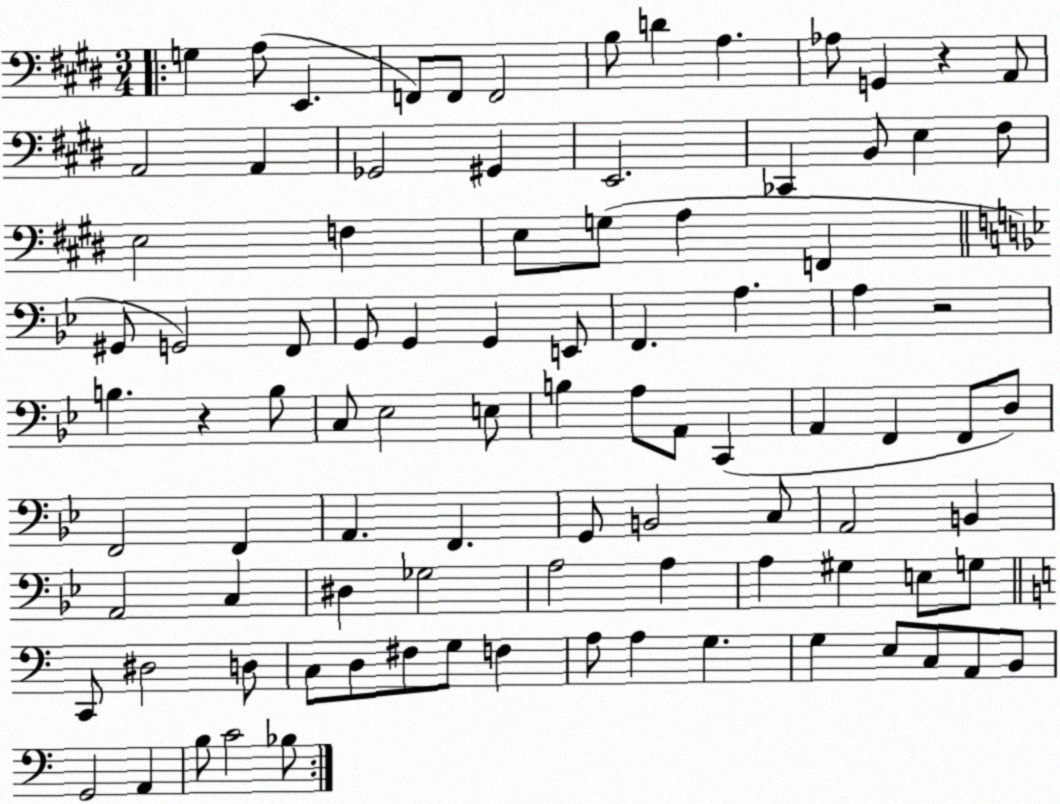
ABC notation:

X:1
T:
M:3/4
L:1/8
K:E clef=bass
|: =G,2 (A, E,,3 | =F,,) =F,, =F,,4 | B, =D2 A,3 | _A, =G,,2 z2 =A,, |
A,,4 A,,2 | _G,,4 ^G,,2 | E,,6 | _C,,2 B,, E,2 F, |
E,4 =F,2 | E, (=G, A,2 =F,,2 ||
K:Gm clef=bass
^G,, =G,,4) F,, | G,, G,,2 G,,2 =E,, | F,,3 A,3 | A,2 z4 |
=B,3 z2 =B, | C, E,4 =E, | =B,2 A, A,, (C,,2 | A,,2 F,,2 F,, D,) |
F,,4 F,,2 | A,,3 F,,3 | G,, =B,,4 C, | A,,4 =B,,2 |
A,,4 C,2 | ^D,2 _G,4 | A,4 A,2 | A,2 ^G,2 =E, =G, ||
K:C clef=bass
C,, ^D,4 =D, | C, D, ^F, G, =F,2 | A, A,2 G,3 | G,2 E, C, A,, B,, |
G,,4 A,,2 | B, C4 _B, :|